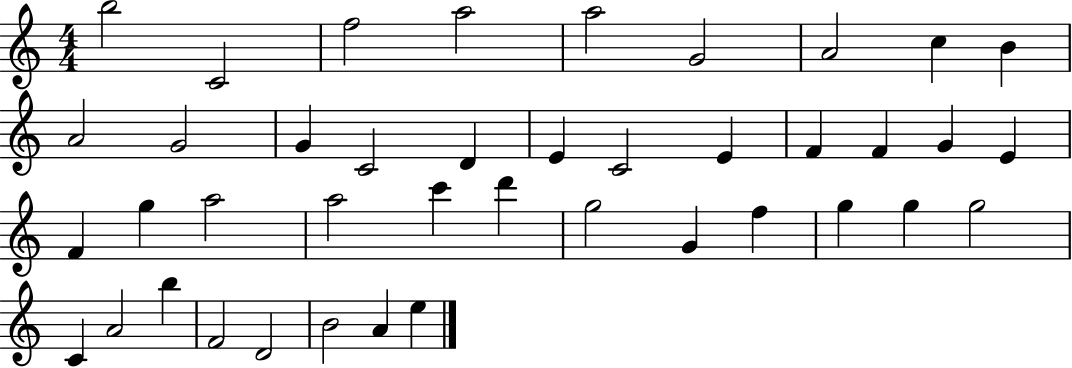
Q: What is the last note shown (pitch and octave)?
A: E5